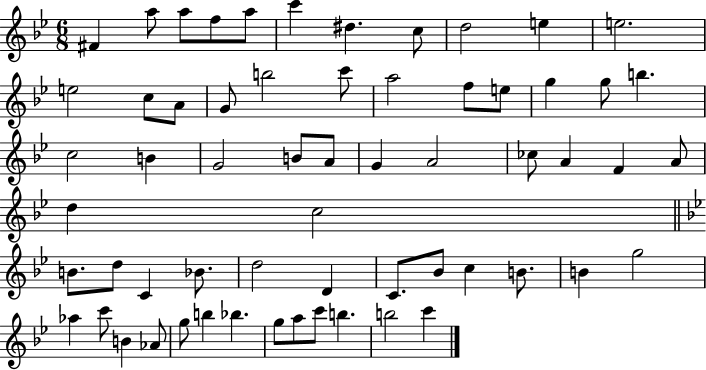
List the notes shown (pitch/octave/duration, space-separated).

F#4/q A5/e A5/e F5/e A5/e C6/q D#5/q. C5/e D5/h E5/q E5/h. E5/h C5/e A4/e G4/e B5/h C6/e A5/h F5/e E5/e G5/q G5/e B5/q. C5/h B4/q G4/h B4/e A4/e G4/q A4/h Cb5/e A4/q F4/q A4/e D5/q C5/h B4/e. D5/e C4/q Bb4/e. D5/h D4/q C4/e. Bb4/e C5/q B4/e. B4/q G5/h Ab5/q C6/e B4/q Ab4/e G5/e B5/q Bb5/q. G5/e A5/e C6/e B5/q. B5/h C6/q